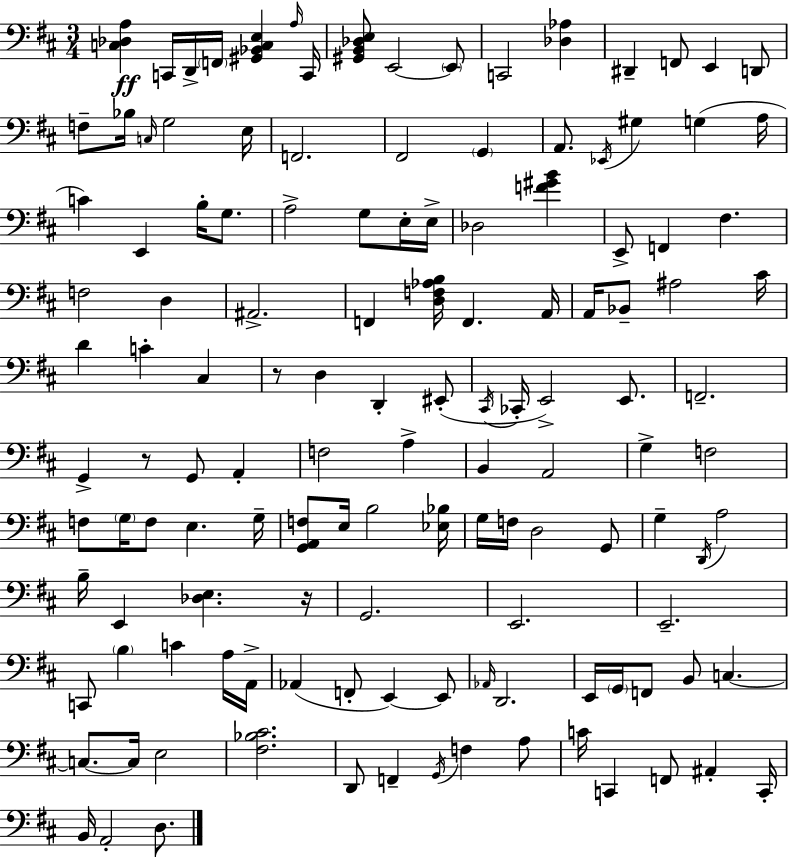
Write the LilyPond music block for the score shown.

{
  \clef bass
  \numericTimeSignature
  \time 3/4
  \key d \major
  <c des a>4\ff c,16 d,16-> \parenthesize f,16 <gis, bes, c e>4 \grace { a16 } c,16 | <gis, b, des e>8 e,2~ \parenthesize e,8 | c,2 <des aes>4 | dis,4-- f,8 e,4 d,8 | \break f8-- bes16 \grace { c16 } g2 e16 | f,2. | fis,2 \parenthesize g,4 | a,8. \acciaccatura { ees,16 } gis4 g4( a16 | \break c'4) e,4 b16-. g8. | a2-> g8 e16-. e16-> | des2 <f' gis' b'>4 | e,8-> f,4 fis4. | \break f2 d4 | ais,2.-> | f,4 <d f aes b>16 f,4. a,16 | a,16 bes,8-- ais2 cis'16 | \break d'4 c'4-. cis4 | r8 d4 d,4-. eis,8-.( | \acciaccatura { cis,16 } ces,16-. e,2->) e,8. | f,2.-- | \break g,4-> r8 g,8 a,4-. | f2 a4-> | b,4 a,2 | g4-> f2 | \break f8 \parenthesize g16 f8 e4. g16-- | <g, a, f>8 e16 b2 <ees bes>16 | g16 f16 d2 g,8 | g4-- \acciaccatura { d,16 } a2 | \break b16-- e,4 <des e>4. r16 | g,2. | e,2. | e,2.-- | \break c,8 \parenthesize b4 c'4 a16 a,16-> | aes,4( f,8-. e,4~) e,8 | \grace { aes,16 } d,2. | e,16 \parenthesize g,16 f,8 b,8 c4.~ | \break c8.~ c16 e2 | <fis bes cis'>2. | d,8 f,4-- \acciaccatura { g,16 } f4 a8 | c'16 c,4 f,8 ais,4-. c,16-. | \break b,16 a,2-. d8. | \bar "|."
}